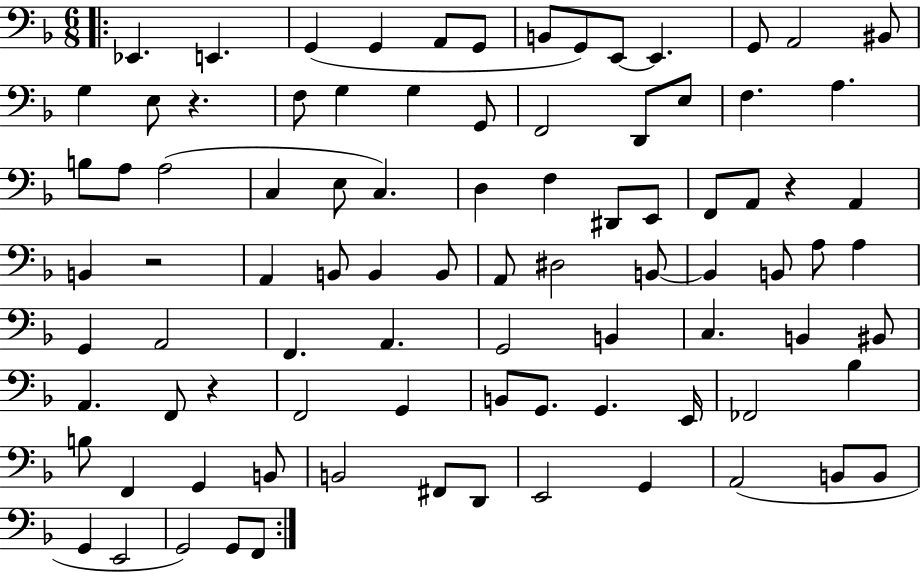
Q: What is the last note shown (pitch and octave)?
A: F2